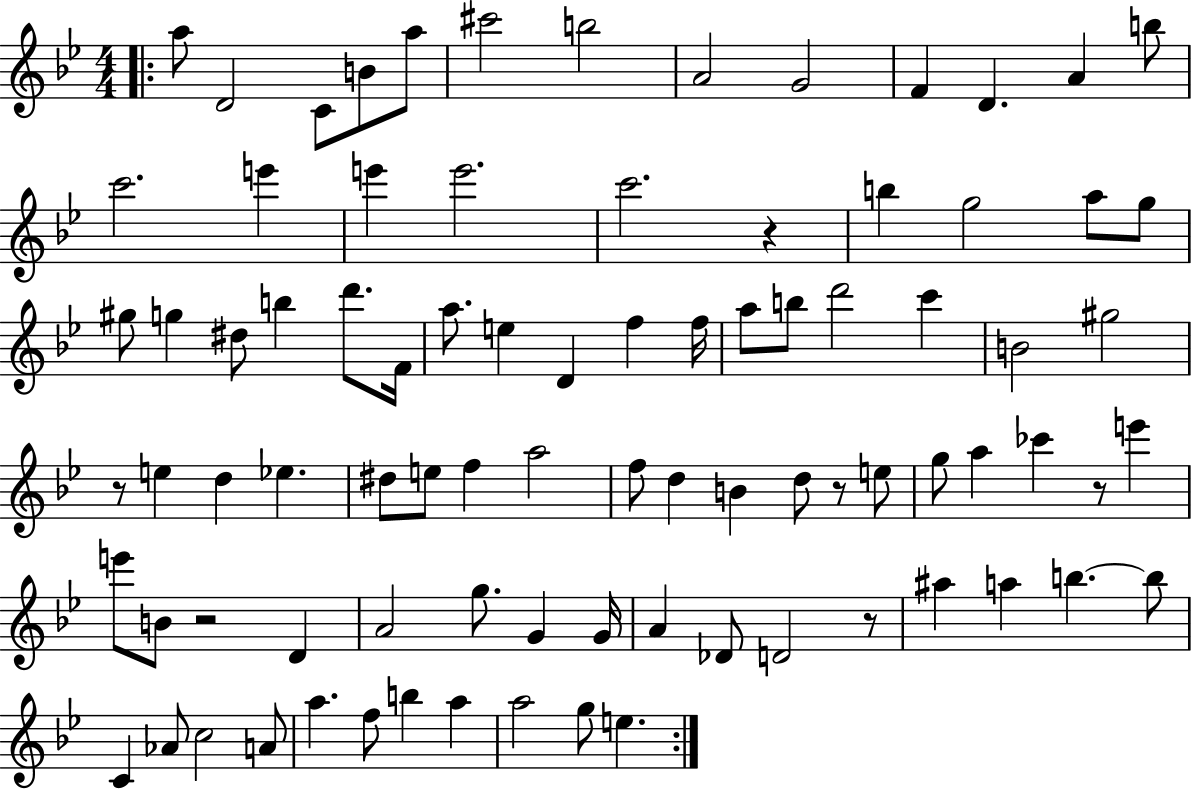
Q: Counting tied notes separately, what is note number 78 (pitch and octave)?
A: A5